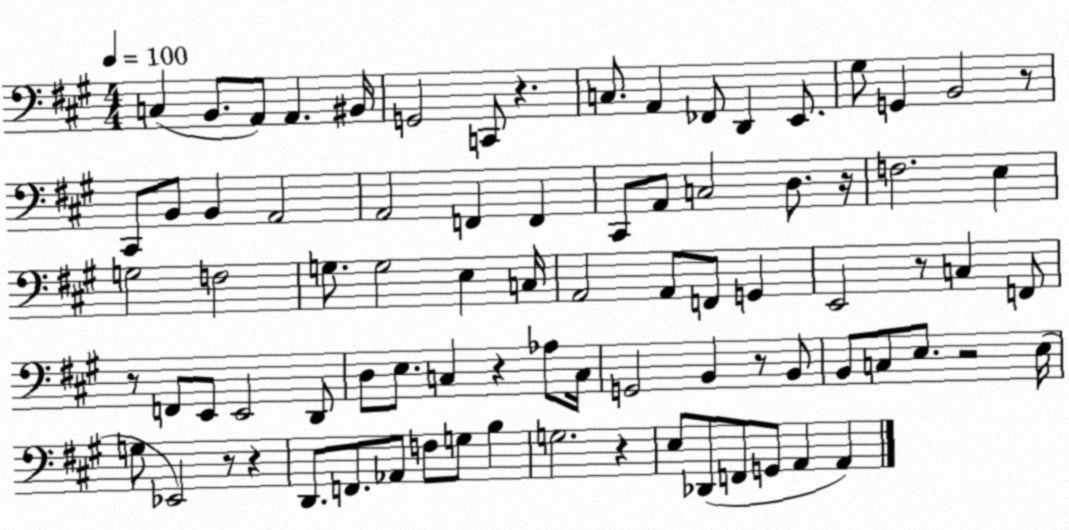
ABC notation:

X:1
T:
M:4/4
L:1/8
Q:1/4=100
K:A clef=bass
(=C,2 B,,3/2 A,,) A,,3 ^B,,/2 | =G,,4 =C,, z3 | =C,3/2 A,,2 _F,, D,,2 E,,3/2 | G, =G,,2 B,,4 z |
C,, B,, B,,2 A,,4 | A,,4 =F,,2 =F,,2 | C,, A,, =C,4 D,3/2 z/2 | =F,6 E,2 |
=G,4 =F,4 | =G,3/2 =G,4 E,2 =C,/2 | A,,4 A,, =F,, =G,,2 | E,,4 z =C,2 =F,, |
z =F,, E,, E,,4 D,, | D, E,3/2 =C,2 z2 _A, =C,/2 | =G,,4 B,,2 z B,, | B,, =C, E,3/2 z4 (E,/2 |
=G, _E,,4) z z2 | D,,3/2 =F,,3/2 _A,, =F, =G, B,2 | =G,6 z2 | E, (_D,, =F,, =G,, A,,2 A,,2) |]